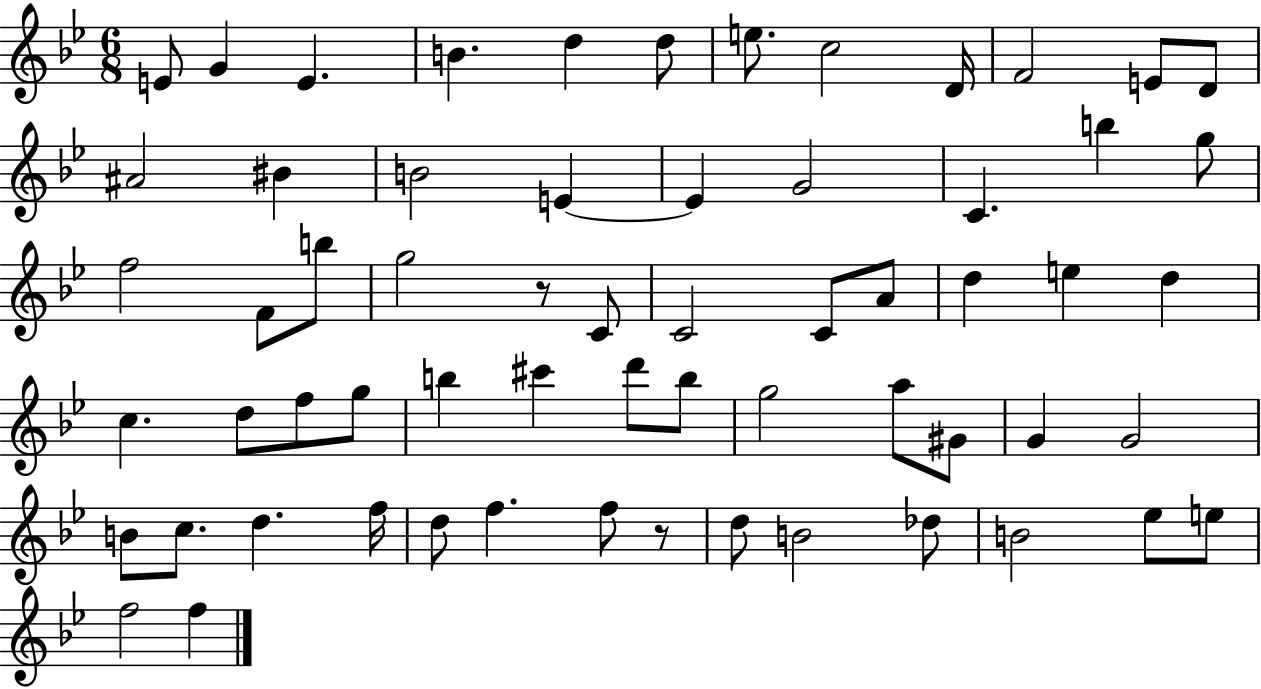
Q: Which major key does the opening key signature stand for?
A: Bb major